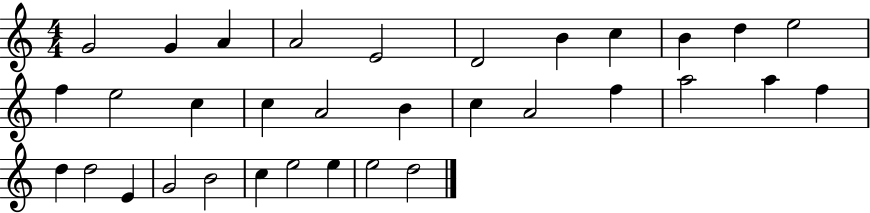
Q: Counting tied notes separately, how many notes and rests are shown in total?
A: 33